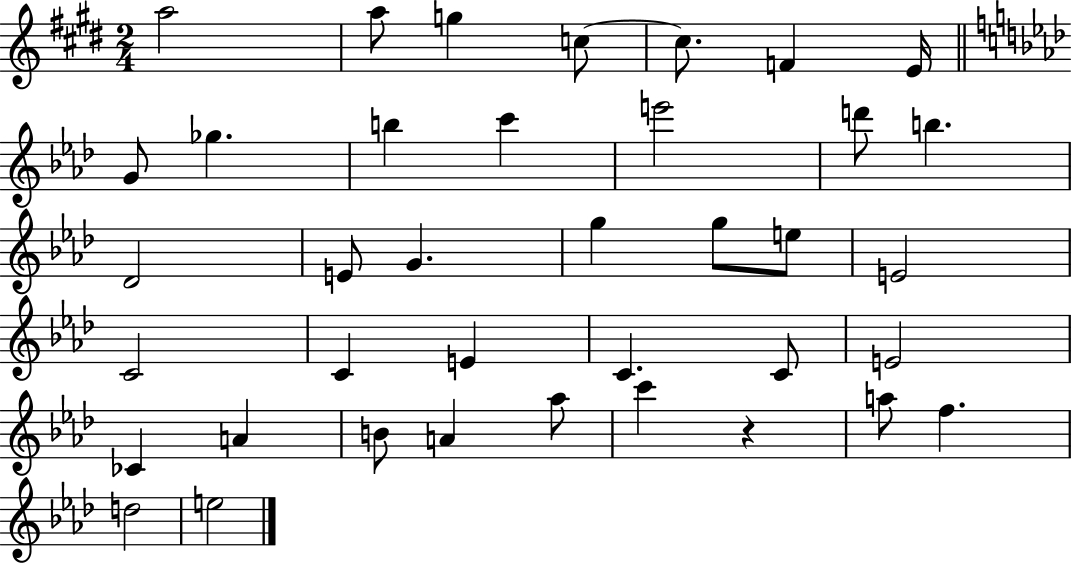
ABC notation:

X:1
T:
M:2/4
L:1/8
K:E
a4 | a =g2 =c- | =c3/2 =F2 E/2 ||
K:Fm
G _g3 | =b2 c'2 | =e'4 | =d' =b3 |
D4 | =E G3 | g2 g =e | =E4 |
C4 | C2 =E2 | C3 C | =E4 |
_C2 =A2 | =B =A2 _a | c'2 z2 | =a f3 |
=d4 | =e4 |]